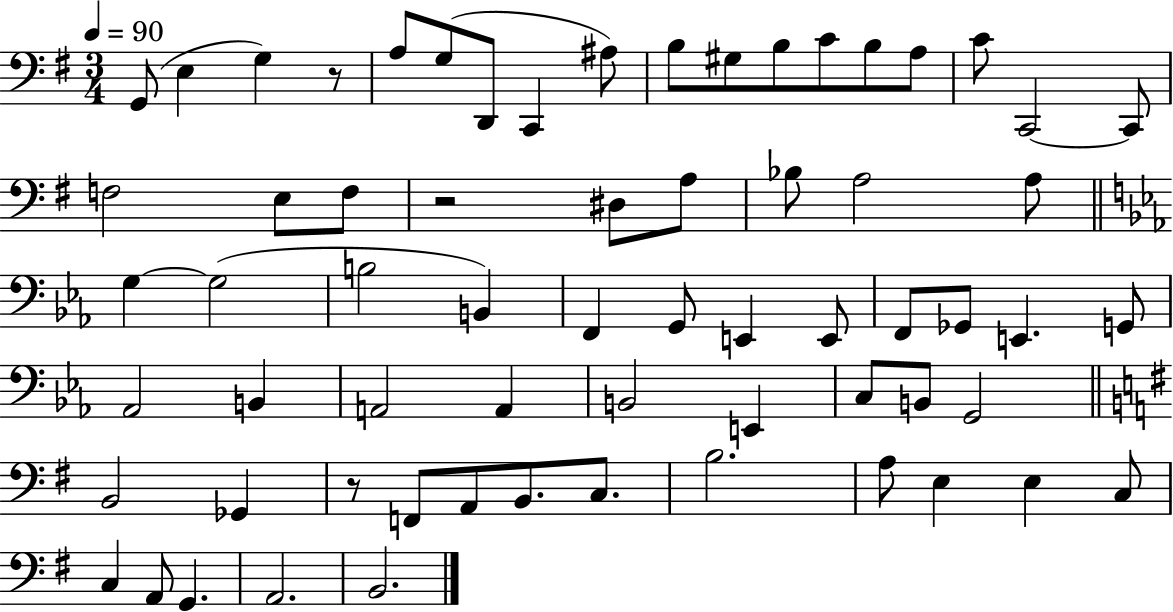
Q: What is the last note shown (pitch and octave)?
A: B2